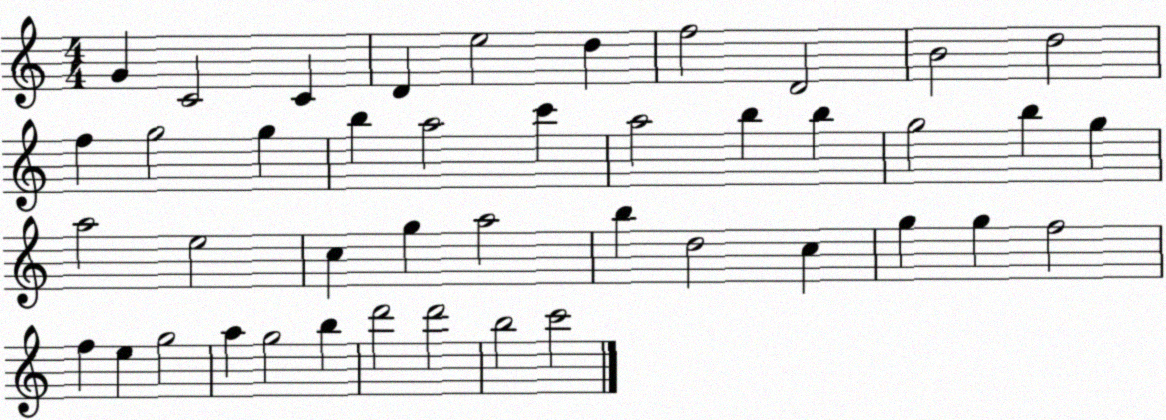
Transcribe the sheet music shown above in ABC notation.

X:1
T:
M:4/4
L:1/8
K:C
G2 C4 C2 | D2 e4 d2 | f4 D4 | B4 d4 |
f2 g4 g2 | b2 a4 c'2 | a4 b2 b2 | g4 b2 g2 |
a4 e4 | c2 g2 a4 | b2 d4 c2 | g2 g2 f4 |
f2 e2 g4 | a2 g4 b2 | d'4 d'4 | b4 c'4 |]